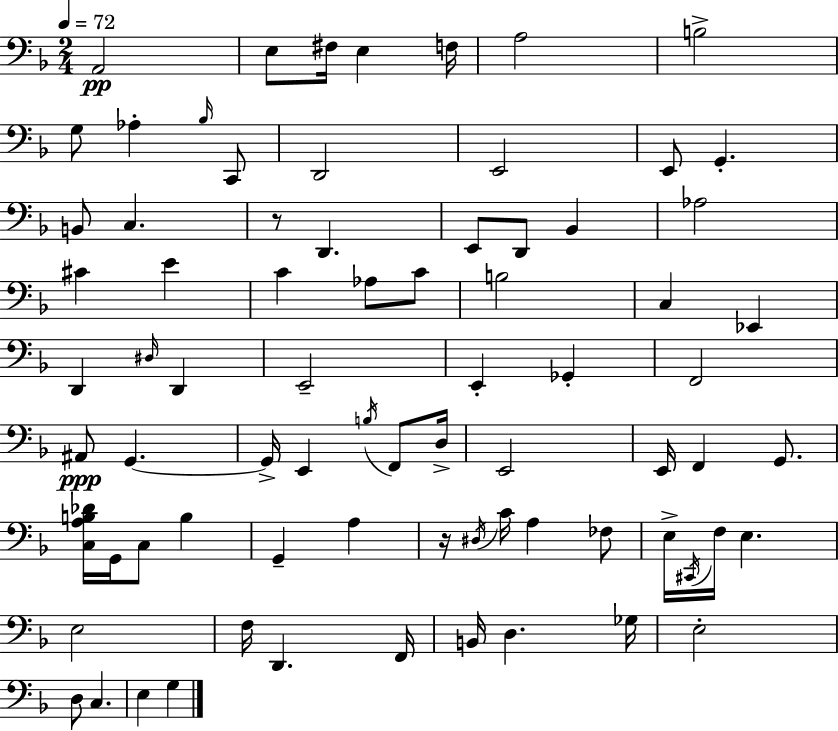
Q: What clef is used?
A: bass